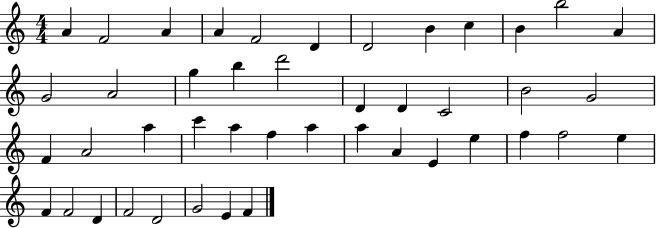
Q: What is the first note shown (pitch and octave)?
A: A4